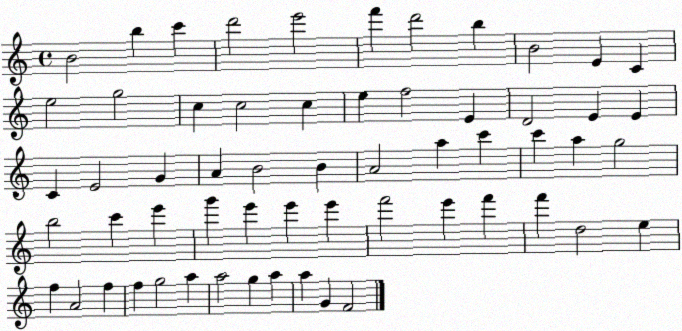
X:1
T:
M:C
L:1/8
K:C
B4 b2 c'2 | d'4 e'4 | f'2 d'4 b2 | B4 E2 C2 |
e4 g4 | c2 c4 c2 | e2 f4 E2 | D4 E2 E2 |
C2 E4 G2 | A2 B4 B2 | A4 a2 c'2 | c'2 a2 g4 |
b4 c'2 e'2 | g'2 e'2 e'2 e'2 | f'4 e'2 f'2 | f'2 d4 e2 |
f2 A4 f2 | f2 g4 a2 | a4 g2 a2 | a2 G2 F4 |]